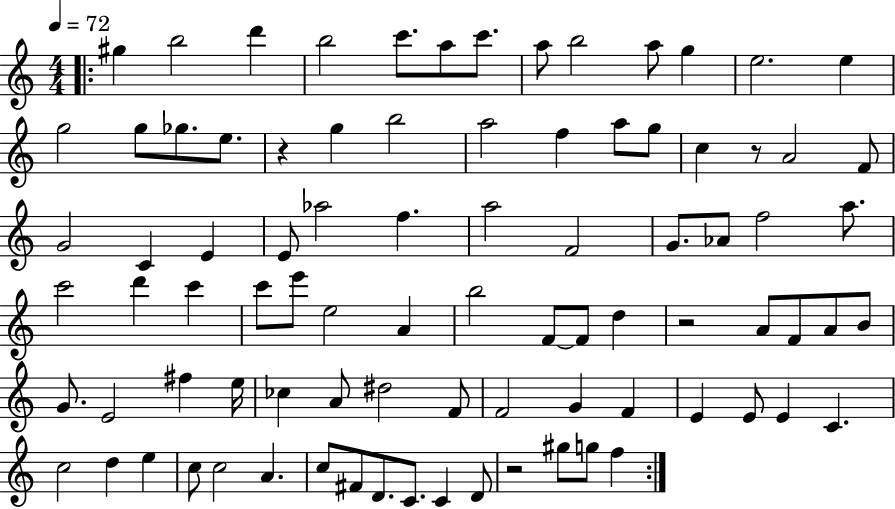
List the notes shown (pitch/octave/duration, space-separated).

G#5/q B5/h D6/q B5/h C6/e. A5/e C6/e. A5/e B5/h A5/e G5/q E5/h. E5/q G5/h G5/e Gb5/e. E5/e. R/q G5/q B5/h A5/h F5/q A5/e G5/e C5/q R/e A4/h F4/e G4/h C4/q E4/q E4/e Ab5/h F5/q. A5/h F4/h G4/e. Ab4/e F5/h A5/e. C6/h D6/q C6/q C6/e E6/e E5/h A4/q B5/h F4/e F4/e D5/q R/h A4/e F4/e A4/e B4/e G4/e. E4/h F#5/q E5/s Cb5/q A4/e D#5/h F4/e F4/h G4/q F4/q E4/q E4/e E4/q C4/q. C5/h D5/q E5/q C5/e C5/h A4/q. C5/e F#4/e D4/e. C4/e. C4/q D4/e R/h G#5/e G5/e F5/q